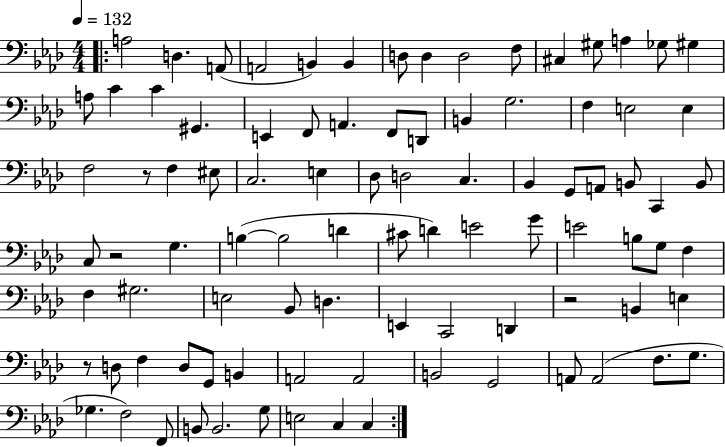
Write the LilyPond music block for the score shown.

{
  \clef bass
  \numericTimeSignature
  \time 4/4
  \key aes \major
  \tempo 4 = 132
  \repeat volta 2 { \bar ".|:" a2 d4. a,8( | a,2 b,4) b,4 | d8 d4 d2 f8 | cis4 gis8 a4 ges8 gis4 | \break a8 c'4 c'4 gis,4. | e,4 f,8 a,4. f,8 d,8 | b,4 g2. | f4 e2 e4 | \break f2 r8 f4 eis8 | c2. e4 | des8 d2 c4. | bes,4 g,8 a,8 b,8 c,4 b,8 | \break c8 r2 g4. | b4~( b2 d'4 | cis'8 d'4) e'2 g'8 | e'2 b8 g8 f4 | \break f4 gis2. | e2 bes,8 d4. | e,4 c,2 d,4 | r2 b,4 e4 | \break r8 d8 f4 d8 g,8 b,4 | a,2 a,2 | b,2 g,2 | a,8 a,2( f8. g8. | \break ges4. f2) f,8 | b,8 b,2. g8 | e2 c4 c4 | }
}